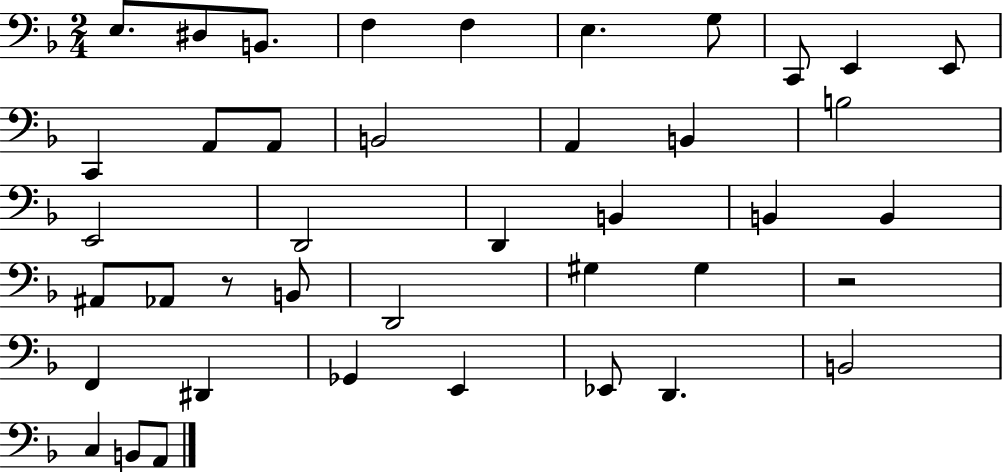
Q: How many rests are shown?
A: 2